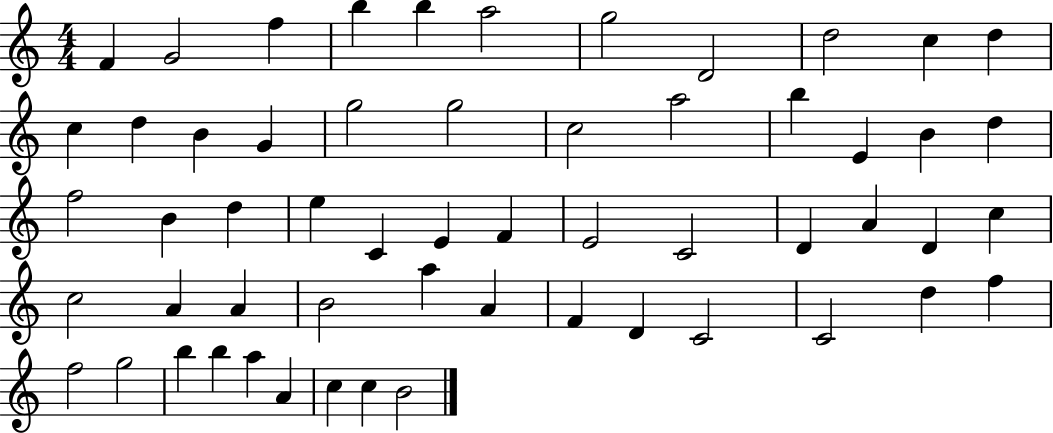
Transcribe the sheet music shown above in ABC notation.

X:1
T:
M:4/4
L:1/8
K:C
F2 G4 f2 | b2 b2 a4 | g4 D4 | d4 c2 d2 |
c2 d2 B2 G2 | g4 g4 | c4 a4 | b2 E2 B2 d2 |
f4 B2 d2 | e2 C2 E2 F2 | E4 C4 | D2 A2 D2 c2 |
c4 A2 A2 | B4 a2 A2 | F2 D2 C4 | C4 d2 f2 |
f4 g4 | b2 b2 a2 A2 | c2 c2 B4 |]